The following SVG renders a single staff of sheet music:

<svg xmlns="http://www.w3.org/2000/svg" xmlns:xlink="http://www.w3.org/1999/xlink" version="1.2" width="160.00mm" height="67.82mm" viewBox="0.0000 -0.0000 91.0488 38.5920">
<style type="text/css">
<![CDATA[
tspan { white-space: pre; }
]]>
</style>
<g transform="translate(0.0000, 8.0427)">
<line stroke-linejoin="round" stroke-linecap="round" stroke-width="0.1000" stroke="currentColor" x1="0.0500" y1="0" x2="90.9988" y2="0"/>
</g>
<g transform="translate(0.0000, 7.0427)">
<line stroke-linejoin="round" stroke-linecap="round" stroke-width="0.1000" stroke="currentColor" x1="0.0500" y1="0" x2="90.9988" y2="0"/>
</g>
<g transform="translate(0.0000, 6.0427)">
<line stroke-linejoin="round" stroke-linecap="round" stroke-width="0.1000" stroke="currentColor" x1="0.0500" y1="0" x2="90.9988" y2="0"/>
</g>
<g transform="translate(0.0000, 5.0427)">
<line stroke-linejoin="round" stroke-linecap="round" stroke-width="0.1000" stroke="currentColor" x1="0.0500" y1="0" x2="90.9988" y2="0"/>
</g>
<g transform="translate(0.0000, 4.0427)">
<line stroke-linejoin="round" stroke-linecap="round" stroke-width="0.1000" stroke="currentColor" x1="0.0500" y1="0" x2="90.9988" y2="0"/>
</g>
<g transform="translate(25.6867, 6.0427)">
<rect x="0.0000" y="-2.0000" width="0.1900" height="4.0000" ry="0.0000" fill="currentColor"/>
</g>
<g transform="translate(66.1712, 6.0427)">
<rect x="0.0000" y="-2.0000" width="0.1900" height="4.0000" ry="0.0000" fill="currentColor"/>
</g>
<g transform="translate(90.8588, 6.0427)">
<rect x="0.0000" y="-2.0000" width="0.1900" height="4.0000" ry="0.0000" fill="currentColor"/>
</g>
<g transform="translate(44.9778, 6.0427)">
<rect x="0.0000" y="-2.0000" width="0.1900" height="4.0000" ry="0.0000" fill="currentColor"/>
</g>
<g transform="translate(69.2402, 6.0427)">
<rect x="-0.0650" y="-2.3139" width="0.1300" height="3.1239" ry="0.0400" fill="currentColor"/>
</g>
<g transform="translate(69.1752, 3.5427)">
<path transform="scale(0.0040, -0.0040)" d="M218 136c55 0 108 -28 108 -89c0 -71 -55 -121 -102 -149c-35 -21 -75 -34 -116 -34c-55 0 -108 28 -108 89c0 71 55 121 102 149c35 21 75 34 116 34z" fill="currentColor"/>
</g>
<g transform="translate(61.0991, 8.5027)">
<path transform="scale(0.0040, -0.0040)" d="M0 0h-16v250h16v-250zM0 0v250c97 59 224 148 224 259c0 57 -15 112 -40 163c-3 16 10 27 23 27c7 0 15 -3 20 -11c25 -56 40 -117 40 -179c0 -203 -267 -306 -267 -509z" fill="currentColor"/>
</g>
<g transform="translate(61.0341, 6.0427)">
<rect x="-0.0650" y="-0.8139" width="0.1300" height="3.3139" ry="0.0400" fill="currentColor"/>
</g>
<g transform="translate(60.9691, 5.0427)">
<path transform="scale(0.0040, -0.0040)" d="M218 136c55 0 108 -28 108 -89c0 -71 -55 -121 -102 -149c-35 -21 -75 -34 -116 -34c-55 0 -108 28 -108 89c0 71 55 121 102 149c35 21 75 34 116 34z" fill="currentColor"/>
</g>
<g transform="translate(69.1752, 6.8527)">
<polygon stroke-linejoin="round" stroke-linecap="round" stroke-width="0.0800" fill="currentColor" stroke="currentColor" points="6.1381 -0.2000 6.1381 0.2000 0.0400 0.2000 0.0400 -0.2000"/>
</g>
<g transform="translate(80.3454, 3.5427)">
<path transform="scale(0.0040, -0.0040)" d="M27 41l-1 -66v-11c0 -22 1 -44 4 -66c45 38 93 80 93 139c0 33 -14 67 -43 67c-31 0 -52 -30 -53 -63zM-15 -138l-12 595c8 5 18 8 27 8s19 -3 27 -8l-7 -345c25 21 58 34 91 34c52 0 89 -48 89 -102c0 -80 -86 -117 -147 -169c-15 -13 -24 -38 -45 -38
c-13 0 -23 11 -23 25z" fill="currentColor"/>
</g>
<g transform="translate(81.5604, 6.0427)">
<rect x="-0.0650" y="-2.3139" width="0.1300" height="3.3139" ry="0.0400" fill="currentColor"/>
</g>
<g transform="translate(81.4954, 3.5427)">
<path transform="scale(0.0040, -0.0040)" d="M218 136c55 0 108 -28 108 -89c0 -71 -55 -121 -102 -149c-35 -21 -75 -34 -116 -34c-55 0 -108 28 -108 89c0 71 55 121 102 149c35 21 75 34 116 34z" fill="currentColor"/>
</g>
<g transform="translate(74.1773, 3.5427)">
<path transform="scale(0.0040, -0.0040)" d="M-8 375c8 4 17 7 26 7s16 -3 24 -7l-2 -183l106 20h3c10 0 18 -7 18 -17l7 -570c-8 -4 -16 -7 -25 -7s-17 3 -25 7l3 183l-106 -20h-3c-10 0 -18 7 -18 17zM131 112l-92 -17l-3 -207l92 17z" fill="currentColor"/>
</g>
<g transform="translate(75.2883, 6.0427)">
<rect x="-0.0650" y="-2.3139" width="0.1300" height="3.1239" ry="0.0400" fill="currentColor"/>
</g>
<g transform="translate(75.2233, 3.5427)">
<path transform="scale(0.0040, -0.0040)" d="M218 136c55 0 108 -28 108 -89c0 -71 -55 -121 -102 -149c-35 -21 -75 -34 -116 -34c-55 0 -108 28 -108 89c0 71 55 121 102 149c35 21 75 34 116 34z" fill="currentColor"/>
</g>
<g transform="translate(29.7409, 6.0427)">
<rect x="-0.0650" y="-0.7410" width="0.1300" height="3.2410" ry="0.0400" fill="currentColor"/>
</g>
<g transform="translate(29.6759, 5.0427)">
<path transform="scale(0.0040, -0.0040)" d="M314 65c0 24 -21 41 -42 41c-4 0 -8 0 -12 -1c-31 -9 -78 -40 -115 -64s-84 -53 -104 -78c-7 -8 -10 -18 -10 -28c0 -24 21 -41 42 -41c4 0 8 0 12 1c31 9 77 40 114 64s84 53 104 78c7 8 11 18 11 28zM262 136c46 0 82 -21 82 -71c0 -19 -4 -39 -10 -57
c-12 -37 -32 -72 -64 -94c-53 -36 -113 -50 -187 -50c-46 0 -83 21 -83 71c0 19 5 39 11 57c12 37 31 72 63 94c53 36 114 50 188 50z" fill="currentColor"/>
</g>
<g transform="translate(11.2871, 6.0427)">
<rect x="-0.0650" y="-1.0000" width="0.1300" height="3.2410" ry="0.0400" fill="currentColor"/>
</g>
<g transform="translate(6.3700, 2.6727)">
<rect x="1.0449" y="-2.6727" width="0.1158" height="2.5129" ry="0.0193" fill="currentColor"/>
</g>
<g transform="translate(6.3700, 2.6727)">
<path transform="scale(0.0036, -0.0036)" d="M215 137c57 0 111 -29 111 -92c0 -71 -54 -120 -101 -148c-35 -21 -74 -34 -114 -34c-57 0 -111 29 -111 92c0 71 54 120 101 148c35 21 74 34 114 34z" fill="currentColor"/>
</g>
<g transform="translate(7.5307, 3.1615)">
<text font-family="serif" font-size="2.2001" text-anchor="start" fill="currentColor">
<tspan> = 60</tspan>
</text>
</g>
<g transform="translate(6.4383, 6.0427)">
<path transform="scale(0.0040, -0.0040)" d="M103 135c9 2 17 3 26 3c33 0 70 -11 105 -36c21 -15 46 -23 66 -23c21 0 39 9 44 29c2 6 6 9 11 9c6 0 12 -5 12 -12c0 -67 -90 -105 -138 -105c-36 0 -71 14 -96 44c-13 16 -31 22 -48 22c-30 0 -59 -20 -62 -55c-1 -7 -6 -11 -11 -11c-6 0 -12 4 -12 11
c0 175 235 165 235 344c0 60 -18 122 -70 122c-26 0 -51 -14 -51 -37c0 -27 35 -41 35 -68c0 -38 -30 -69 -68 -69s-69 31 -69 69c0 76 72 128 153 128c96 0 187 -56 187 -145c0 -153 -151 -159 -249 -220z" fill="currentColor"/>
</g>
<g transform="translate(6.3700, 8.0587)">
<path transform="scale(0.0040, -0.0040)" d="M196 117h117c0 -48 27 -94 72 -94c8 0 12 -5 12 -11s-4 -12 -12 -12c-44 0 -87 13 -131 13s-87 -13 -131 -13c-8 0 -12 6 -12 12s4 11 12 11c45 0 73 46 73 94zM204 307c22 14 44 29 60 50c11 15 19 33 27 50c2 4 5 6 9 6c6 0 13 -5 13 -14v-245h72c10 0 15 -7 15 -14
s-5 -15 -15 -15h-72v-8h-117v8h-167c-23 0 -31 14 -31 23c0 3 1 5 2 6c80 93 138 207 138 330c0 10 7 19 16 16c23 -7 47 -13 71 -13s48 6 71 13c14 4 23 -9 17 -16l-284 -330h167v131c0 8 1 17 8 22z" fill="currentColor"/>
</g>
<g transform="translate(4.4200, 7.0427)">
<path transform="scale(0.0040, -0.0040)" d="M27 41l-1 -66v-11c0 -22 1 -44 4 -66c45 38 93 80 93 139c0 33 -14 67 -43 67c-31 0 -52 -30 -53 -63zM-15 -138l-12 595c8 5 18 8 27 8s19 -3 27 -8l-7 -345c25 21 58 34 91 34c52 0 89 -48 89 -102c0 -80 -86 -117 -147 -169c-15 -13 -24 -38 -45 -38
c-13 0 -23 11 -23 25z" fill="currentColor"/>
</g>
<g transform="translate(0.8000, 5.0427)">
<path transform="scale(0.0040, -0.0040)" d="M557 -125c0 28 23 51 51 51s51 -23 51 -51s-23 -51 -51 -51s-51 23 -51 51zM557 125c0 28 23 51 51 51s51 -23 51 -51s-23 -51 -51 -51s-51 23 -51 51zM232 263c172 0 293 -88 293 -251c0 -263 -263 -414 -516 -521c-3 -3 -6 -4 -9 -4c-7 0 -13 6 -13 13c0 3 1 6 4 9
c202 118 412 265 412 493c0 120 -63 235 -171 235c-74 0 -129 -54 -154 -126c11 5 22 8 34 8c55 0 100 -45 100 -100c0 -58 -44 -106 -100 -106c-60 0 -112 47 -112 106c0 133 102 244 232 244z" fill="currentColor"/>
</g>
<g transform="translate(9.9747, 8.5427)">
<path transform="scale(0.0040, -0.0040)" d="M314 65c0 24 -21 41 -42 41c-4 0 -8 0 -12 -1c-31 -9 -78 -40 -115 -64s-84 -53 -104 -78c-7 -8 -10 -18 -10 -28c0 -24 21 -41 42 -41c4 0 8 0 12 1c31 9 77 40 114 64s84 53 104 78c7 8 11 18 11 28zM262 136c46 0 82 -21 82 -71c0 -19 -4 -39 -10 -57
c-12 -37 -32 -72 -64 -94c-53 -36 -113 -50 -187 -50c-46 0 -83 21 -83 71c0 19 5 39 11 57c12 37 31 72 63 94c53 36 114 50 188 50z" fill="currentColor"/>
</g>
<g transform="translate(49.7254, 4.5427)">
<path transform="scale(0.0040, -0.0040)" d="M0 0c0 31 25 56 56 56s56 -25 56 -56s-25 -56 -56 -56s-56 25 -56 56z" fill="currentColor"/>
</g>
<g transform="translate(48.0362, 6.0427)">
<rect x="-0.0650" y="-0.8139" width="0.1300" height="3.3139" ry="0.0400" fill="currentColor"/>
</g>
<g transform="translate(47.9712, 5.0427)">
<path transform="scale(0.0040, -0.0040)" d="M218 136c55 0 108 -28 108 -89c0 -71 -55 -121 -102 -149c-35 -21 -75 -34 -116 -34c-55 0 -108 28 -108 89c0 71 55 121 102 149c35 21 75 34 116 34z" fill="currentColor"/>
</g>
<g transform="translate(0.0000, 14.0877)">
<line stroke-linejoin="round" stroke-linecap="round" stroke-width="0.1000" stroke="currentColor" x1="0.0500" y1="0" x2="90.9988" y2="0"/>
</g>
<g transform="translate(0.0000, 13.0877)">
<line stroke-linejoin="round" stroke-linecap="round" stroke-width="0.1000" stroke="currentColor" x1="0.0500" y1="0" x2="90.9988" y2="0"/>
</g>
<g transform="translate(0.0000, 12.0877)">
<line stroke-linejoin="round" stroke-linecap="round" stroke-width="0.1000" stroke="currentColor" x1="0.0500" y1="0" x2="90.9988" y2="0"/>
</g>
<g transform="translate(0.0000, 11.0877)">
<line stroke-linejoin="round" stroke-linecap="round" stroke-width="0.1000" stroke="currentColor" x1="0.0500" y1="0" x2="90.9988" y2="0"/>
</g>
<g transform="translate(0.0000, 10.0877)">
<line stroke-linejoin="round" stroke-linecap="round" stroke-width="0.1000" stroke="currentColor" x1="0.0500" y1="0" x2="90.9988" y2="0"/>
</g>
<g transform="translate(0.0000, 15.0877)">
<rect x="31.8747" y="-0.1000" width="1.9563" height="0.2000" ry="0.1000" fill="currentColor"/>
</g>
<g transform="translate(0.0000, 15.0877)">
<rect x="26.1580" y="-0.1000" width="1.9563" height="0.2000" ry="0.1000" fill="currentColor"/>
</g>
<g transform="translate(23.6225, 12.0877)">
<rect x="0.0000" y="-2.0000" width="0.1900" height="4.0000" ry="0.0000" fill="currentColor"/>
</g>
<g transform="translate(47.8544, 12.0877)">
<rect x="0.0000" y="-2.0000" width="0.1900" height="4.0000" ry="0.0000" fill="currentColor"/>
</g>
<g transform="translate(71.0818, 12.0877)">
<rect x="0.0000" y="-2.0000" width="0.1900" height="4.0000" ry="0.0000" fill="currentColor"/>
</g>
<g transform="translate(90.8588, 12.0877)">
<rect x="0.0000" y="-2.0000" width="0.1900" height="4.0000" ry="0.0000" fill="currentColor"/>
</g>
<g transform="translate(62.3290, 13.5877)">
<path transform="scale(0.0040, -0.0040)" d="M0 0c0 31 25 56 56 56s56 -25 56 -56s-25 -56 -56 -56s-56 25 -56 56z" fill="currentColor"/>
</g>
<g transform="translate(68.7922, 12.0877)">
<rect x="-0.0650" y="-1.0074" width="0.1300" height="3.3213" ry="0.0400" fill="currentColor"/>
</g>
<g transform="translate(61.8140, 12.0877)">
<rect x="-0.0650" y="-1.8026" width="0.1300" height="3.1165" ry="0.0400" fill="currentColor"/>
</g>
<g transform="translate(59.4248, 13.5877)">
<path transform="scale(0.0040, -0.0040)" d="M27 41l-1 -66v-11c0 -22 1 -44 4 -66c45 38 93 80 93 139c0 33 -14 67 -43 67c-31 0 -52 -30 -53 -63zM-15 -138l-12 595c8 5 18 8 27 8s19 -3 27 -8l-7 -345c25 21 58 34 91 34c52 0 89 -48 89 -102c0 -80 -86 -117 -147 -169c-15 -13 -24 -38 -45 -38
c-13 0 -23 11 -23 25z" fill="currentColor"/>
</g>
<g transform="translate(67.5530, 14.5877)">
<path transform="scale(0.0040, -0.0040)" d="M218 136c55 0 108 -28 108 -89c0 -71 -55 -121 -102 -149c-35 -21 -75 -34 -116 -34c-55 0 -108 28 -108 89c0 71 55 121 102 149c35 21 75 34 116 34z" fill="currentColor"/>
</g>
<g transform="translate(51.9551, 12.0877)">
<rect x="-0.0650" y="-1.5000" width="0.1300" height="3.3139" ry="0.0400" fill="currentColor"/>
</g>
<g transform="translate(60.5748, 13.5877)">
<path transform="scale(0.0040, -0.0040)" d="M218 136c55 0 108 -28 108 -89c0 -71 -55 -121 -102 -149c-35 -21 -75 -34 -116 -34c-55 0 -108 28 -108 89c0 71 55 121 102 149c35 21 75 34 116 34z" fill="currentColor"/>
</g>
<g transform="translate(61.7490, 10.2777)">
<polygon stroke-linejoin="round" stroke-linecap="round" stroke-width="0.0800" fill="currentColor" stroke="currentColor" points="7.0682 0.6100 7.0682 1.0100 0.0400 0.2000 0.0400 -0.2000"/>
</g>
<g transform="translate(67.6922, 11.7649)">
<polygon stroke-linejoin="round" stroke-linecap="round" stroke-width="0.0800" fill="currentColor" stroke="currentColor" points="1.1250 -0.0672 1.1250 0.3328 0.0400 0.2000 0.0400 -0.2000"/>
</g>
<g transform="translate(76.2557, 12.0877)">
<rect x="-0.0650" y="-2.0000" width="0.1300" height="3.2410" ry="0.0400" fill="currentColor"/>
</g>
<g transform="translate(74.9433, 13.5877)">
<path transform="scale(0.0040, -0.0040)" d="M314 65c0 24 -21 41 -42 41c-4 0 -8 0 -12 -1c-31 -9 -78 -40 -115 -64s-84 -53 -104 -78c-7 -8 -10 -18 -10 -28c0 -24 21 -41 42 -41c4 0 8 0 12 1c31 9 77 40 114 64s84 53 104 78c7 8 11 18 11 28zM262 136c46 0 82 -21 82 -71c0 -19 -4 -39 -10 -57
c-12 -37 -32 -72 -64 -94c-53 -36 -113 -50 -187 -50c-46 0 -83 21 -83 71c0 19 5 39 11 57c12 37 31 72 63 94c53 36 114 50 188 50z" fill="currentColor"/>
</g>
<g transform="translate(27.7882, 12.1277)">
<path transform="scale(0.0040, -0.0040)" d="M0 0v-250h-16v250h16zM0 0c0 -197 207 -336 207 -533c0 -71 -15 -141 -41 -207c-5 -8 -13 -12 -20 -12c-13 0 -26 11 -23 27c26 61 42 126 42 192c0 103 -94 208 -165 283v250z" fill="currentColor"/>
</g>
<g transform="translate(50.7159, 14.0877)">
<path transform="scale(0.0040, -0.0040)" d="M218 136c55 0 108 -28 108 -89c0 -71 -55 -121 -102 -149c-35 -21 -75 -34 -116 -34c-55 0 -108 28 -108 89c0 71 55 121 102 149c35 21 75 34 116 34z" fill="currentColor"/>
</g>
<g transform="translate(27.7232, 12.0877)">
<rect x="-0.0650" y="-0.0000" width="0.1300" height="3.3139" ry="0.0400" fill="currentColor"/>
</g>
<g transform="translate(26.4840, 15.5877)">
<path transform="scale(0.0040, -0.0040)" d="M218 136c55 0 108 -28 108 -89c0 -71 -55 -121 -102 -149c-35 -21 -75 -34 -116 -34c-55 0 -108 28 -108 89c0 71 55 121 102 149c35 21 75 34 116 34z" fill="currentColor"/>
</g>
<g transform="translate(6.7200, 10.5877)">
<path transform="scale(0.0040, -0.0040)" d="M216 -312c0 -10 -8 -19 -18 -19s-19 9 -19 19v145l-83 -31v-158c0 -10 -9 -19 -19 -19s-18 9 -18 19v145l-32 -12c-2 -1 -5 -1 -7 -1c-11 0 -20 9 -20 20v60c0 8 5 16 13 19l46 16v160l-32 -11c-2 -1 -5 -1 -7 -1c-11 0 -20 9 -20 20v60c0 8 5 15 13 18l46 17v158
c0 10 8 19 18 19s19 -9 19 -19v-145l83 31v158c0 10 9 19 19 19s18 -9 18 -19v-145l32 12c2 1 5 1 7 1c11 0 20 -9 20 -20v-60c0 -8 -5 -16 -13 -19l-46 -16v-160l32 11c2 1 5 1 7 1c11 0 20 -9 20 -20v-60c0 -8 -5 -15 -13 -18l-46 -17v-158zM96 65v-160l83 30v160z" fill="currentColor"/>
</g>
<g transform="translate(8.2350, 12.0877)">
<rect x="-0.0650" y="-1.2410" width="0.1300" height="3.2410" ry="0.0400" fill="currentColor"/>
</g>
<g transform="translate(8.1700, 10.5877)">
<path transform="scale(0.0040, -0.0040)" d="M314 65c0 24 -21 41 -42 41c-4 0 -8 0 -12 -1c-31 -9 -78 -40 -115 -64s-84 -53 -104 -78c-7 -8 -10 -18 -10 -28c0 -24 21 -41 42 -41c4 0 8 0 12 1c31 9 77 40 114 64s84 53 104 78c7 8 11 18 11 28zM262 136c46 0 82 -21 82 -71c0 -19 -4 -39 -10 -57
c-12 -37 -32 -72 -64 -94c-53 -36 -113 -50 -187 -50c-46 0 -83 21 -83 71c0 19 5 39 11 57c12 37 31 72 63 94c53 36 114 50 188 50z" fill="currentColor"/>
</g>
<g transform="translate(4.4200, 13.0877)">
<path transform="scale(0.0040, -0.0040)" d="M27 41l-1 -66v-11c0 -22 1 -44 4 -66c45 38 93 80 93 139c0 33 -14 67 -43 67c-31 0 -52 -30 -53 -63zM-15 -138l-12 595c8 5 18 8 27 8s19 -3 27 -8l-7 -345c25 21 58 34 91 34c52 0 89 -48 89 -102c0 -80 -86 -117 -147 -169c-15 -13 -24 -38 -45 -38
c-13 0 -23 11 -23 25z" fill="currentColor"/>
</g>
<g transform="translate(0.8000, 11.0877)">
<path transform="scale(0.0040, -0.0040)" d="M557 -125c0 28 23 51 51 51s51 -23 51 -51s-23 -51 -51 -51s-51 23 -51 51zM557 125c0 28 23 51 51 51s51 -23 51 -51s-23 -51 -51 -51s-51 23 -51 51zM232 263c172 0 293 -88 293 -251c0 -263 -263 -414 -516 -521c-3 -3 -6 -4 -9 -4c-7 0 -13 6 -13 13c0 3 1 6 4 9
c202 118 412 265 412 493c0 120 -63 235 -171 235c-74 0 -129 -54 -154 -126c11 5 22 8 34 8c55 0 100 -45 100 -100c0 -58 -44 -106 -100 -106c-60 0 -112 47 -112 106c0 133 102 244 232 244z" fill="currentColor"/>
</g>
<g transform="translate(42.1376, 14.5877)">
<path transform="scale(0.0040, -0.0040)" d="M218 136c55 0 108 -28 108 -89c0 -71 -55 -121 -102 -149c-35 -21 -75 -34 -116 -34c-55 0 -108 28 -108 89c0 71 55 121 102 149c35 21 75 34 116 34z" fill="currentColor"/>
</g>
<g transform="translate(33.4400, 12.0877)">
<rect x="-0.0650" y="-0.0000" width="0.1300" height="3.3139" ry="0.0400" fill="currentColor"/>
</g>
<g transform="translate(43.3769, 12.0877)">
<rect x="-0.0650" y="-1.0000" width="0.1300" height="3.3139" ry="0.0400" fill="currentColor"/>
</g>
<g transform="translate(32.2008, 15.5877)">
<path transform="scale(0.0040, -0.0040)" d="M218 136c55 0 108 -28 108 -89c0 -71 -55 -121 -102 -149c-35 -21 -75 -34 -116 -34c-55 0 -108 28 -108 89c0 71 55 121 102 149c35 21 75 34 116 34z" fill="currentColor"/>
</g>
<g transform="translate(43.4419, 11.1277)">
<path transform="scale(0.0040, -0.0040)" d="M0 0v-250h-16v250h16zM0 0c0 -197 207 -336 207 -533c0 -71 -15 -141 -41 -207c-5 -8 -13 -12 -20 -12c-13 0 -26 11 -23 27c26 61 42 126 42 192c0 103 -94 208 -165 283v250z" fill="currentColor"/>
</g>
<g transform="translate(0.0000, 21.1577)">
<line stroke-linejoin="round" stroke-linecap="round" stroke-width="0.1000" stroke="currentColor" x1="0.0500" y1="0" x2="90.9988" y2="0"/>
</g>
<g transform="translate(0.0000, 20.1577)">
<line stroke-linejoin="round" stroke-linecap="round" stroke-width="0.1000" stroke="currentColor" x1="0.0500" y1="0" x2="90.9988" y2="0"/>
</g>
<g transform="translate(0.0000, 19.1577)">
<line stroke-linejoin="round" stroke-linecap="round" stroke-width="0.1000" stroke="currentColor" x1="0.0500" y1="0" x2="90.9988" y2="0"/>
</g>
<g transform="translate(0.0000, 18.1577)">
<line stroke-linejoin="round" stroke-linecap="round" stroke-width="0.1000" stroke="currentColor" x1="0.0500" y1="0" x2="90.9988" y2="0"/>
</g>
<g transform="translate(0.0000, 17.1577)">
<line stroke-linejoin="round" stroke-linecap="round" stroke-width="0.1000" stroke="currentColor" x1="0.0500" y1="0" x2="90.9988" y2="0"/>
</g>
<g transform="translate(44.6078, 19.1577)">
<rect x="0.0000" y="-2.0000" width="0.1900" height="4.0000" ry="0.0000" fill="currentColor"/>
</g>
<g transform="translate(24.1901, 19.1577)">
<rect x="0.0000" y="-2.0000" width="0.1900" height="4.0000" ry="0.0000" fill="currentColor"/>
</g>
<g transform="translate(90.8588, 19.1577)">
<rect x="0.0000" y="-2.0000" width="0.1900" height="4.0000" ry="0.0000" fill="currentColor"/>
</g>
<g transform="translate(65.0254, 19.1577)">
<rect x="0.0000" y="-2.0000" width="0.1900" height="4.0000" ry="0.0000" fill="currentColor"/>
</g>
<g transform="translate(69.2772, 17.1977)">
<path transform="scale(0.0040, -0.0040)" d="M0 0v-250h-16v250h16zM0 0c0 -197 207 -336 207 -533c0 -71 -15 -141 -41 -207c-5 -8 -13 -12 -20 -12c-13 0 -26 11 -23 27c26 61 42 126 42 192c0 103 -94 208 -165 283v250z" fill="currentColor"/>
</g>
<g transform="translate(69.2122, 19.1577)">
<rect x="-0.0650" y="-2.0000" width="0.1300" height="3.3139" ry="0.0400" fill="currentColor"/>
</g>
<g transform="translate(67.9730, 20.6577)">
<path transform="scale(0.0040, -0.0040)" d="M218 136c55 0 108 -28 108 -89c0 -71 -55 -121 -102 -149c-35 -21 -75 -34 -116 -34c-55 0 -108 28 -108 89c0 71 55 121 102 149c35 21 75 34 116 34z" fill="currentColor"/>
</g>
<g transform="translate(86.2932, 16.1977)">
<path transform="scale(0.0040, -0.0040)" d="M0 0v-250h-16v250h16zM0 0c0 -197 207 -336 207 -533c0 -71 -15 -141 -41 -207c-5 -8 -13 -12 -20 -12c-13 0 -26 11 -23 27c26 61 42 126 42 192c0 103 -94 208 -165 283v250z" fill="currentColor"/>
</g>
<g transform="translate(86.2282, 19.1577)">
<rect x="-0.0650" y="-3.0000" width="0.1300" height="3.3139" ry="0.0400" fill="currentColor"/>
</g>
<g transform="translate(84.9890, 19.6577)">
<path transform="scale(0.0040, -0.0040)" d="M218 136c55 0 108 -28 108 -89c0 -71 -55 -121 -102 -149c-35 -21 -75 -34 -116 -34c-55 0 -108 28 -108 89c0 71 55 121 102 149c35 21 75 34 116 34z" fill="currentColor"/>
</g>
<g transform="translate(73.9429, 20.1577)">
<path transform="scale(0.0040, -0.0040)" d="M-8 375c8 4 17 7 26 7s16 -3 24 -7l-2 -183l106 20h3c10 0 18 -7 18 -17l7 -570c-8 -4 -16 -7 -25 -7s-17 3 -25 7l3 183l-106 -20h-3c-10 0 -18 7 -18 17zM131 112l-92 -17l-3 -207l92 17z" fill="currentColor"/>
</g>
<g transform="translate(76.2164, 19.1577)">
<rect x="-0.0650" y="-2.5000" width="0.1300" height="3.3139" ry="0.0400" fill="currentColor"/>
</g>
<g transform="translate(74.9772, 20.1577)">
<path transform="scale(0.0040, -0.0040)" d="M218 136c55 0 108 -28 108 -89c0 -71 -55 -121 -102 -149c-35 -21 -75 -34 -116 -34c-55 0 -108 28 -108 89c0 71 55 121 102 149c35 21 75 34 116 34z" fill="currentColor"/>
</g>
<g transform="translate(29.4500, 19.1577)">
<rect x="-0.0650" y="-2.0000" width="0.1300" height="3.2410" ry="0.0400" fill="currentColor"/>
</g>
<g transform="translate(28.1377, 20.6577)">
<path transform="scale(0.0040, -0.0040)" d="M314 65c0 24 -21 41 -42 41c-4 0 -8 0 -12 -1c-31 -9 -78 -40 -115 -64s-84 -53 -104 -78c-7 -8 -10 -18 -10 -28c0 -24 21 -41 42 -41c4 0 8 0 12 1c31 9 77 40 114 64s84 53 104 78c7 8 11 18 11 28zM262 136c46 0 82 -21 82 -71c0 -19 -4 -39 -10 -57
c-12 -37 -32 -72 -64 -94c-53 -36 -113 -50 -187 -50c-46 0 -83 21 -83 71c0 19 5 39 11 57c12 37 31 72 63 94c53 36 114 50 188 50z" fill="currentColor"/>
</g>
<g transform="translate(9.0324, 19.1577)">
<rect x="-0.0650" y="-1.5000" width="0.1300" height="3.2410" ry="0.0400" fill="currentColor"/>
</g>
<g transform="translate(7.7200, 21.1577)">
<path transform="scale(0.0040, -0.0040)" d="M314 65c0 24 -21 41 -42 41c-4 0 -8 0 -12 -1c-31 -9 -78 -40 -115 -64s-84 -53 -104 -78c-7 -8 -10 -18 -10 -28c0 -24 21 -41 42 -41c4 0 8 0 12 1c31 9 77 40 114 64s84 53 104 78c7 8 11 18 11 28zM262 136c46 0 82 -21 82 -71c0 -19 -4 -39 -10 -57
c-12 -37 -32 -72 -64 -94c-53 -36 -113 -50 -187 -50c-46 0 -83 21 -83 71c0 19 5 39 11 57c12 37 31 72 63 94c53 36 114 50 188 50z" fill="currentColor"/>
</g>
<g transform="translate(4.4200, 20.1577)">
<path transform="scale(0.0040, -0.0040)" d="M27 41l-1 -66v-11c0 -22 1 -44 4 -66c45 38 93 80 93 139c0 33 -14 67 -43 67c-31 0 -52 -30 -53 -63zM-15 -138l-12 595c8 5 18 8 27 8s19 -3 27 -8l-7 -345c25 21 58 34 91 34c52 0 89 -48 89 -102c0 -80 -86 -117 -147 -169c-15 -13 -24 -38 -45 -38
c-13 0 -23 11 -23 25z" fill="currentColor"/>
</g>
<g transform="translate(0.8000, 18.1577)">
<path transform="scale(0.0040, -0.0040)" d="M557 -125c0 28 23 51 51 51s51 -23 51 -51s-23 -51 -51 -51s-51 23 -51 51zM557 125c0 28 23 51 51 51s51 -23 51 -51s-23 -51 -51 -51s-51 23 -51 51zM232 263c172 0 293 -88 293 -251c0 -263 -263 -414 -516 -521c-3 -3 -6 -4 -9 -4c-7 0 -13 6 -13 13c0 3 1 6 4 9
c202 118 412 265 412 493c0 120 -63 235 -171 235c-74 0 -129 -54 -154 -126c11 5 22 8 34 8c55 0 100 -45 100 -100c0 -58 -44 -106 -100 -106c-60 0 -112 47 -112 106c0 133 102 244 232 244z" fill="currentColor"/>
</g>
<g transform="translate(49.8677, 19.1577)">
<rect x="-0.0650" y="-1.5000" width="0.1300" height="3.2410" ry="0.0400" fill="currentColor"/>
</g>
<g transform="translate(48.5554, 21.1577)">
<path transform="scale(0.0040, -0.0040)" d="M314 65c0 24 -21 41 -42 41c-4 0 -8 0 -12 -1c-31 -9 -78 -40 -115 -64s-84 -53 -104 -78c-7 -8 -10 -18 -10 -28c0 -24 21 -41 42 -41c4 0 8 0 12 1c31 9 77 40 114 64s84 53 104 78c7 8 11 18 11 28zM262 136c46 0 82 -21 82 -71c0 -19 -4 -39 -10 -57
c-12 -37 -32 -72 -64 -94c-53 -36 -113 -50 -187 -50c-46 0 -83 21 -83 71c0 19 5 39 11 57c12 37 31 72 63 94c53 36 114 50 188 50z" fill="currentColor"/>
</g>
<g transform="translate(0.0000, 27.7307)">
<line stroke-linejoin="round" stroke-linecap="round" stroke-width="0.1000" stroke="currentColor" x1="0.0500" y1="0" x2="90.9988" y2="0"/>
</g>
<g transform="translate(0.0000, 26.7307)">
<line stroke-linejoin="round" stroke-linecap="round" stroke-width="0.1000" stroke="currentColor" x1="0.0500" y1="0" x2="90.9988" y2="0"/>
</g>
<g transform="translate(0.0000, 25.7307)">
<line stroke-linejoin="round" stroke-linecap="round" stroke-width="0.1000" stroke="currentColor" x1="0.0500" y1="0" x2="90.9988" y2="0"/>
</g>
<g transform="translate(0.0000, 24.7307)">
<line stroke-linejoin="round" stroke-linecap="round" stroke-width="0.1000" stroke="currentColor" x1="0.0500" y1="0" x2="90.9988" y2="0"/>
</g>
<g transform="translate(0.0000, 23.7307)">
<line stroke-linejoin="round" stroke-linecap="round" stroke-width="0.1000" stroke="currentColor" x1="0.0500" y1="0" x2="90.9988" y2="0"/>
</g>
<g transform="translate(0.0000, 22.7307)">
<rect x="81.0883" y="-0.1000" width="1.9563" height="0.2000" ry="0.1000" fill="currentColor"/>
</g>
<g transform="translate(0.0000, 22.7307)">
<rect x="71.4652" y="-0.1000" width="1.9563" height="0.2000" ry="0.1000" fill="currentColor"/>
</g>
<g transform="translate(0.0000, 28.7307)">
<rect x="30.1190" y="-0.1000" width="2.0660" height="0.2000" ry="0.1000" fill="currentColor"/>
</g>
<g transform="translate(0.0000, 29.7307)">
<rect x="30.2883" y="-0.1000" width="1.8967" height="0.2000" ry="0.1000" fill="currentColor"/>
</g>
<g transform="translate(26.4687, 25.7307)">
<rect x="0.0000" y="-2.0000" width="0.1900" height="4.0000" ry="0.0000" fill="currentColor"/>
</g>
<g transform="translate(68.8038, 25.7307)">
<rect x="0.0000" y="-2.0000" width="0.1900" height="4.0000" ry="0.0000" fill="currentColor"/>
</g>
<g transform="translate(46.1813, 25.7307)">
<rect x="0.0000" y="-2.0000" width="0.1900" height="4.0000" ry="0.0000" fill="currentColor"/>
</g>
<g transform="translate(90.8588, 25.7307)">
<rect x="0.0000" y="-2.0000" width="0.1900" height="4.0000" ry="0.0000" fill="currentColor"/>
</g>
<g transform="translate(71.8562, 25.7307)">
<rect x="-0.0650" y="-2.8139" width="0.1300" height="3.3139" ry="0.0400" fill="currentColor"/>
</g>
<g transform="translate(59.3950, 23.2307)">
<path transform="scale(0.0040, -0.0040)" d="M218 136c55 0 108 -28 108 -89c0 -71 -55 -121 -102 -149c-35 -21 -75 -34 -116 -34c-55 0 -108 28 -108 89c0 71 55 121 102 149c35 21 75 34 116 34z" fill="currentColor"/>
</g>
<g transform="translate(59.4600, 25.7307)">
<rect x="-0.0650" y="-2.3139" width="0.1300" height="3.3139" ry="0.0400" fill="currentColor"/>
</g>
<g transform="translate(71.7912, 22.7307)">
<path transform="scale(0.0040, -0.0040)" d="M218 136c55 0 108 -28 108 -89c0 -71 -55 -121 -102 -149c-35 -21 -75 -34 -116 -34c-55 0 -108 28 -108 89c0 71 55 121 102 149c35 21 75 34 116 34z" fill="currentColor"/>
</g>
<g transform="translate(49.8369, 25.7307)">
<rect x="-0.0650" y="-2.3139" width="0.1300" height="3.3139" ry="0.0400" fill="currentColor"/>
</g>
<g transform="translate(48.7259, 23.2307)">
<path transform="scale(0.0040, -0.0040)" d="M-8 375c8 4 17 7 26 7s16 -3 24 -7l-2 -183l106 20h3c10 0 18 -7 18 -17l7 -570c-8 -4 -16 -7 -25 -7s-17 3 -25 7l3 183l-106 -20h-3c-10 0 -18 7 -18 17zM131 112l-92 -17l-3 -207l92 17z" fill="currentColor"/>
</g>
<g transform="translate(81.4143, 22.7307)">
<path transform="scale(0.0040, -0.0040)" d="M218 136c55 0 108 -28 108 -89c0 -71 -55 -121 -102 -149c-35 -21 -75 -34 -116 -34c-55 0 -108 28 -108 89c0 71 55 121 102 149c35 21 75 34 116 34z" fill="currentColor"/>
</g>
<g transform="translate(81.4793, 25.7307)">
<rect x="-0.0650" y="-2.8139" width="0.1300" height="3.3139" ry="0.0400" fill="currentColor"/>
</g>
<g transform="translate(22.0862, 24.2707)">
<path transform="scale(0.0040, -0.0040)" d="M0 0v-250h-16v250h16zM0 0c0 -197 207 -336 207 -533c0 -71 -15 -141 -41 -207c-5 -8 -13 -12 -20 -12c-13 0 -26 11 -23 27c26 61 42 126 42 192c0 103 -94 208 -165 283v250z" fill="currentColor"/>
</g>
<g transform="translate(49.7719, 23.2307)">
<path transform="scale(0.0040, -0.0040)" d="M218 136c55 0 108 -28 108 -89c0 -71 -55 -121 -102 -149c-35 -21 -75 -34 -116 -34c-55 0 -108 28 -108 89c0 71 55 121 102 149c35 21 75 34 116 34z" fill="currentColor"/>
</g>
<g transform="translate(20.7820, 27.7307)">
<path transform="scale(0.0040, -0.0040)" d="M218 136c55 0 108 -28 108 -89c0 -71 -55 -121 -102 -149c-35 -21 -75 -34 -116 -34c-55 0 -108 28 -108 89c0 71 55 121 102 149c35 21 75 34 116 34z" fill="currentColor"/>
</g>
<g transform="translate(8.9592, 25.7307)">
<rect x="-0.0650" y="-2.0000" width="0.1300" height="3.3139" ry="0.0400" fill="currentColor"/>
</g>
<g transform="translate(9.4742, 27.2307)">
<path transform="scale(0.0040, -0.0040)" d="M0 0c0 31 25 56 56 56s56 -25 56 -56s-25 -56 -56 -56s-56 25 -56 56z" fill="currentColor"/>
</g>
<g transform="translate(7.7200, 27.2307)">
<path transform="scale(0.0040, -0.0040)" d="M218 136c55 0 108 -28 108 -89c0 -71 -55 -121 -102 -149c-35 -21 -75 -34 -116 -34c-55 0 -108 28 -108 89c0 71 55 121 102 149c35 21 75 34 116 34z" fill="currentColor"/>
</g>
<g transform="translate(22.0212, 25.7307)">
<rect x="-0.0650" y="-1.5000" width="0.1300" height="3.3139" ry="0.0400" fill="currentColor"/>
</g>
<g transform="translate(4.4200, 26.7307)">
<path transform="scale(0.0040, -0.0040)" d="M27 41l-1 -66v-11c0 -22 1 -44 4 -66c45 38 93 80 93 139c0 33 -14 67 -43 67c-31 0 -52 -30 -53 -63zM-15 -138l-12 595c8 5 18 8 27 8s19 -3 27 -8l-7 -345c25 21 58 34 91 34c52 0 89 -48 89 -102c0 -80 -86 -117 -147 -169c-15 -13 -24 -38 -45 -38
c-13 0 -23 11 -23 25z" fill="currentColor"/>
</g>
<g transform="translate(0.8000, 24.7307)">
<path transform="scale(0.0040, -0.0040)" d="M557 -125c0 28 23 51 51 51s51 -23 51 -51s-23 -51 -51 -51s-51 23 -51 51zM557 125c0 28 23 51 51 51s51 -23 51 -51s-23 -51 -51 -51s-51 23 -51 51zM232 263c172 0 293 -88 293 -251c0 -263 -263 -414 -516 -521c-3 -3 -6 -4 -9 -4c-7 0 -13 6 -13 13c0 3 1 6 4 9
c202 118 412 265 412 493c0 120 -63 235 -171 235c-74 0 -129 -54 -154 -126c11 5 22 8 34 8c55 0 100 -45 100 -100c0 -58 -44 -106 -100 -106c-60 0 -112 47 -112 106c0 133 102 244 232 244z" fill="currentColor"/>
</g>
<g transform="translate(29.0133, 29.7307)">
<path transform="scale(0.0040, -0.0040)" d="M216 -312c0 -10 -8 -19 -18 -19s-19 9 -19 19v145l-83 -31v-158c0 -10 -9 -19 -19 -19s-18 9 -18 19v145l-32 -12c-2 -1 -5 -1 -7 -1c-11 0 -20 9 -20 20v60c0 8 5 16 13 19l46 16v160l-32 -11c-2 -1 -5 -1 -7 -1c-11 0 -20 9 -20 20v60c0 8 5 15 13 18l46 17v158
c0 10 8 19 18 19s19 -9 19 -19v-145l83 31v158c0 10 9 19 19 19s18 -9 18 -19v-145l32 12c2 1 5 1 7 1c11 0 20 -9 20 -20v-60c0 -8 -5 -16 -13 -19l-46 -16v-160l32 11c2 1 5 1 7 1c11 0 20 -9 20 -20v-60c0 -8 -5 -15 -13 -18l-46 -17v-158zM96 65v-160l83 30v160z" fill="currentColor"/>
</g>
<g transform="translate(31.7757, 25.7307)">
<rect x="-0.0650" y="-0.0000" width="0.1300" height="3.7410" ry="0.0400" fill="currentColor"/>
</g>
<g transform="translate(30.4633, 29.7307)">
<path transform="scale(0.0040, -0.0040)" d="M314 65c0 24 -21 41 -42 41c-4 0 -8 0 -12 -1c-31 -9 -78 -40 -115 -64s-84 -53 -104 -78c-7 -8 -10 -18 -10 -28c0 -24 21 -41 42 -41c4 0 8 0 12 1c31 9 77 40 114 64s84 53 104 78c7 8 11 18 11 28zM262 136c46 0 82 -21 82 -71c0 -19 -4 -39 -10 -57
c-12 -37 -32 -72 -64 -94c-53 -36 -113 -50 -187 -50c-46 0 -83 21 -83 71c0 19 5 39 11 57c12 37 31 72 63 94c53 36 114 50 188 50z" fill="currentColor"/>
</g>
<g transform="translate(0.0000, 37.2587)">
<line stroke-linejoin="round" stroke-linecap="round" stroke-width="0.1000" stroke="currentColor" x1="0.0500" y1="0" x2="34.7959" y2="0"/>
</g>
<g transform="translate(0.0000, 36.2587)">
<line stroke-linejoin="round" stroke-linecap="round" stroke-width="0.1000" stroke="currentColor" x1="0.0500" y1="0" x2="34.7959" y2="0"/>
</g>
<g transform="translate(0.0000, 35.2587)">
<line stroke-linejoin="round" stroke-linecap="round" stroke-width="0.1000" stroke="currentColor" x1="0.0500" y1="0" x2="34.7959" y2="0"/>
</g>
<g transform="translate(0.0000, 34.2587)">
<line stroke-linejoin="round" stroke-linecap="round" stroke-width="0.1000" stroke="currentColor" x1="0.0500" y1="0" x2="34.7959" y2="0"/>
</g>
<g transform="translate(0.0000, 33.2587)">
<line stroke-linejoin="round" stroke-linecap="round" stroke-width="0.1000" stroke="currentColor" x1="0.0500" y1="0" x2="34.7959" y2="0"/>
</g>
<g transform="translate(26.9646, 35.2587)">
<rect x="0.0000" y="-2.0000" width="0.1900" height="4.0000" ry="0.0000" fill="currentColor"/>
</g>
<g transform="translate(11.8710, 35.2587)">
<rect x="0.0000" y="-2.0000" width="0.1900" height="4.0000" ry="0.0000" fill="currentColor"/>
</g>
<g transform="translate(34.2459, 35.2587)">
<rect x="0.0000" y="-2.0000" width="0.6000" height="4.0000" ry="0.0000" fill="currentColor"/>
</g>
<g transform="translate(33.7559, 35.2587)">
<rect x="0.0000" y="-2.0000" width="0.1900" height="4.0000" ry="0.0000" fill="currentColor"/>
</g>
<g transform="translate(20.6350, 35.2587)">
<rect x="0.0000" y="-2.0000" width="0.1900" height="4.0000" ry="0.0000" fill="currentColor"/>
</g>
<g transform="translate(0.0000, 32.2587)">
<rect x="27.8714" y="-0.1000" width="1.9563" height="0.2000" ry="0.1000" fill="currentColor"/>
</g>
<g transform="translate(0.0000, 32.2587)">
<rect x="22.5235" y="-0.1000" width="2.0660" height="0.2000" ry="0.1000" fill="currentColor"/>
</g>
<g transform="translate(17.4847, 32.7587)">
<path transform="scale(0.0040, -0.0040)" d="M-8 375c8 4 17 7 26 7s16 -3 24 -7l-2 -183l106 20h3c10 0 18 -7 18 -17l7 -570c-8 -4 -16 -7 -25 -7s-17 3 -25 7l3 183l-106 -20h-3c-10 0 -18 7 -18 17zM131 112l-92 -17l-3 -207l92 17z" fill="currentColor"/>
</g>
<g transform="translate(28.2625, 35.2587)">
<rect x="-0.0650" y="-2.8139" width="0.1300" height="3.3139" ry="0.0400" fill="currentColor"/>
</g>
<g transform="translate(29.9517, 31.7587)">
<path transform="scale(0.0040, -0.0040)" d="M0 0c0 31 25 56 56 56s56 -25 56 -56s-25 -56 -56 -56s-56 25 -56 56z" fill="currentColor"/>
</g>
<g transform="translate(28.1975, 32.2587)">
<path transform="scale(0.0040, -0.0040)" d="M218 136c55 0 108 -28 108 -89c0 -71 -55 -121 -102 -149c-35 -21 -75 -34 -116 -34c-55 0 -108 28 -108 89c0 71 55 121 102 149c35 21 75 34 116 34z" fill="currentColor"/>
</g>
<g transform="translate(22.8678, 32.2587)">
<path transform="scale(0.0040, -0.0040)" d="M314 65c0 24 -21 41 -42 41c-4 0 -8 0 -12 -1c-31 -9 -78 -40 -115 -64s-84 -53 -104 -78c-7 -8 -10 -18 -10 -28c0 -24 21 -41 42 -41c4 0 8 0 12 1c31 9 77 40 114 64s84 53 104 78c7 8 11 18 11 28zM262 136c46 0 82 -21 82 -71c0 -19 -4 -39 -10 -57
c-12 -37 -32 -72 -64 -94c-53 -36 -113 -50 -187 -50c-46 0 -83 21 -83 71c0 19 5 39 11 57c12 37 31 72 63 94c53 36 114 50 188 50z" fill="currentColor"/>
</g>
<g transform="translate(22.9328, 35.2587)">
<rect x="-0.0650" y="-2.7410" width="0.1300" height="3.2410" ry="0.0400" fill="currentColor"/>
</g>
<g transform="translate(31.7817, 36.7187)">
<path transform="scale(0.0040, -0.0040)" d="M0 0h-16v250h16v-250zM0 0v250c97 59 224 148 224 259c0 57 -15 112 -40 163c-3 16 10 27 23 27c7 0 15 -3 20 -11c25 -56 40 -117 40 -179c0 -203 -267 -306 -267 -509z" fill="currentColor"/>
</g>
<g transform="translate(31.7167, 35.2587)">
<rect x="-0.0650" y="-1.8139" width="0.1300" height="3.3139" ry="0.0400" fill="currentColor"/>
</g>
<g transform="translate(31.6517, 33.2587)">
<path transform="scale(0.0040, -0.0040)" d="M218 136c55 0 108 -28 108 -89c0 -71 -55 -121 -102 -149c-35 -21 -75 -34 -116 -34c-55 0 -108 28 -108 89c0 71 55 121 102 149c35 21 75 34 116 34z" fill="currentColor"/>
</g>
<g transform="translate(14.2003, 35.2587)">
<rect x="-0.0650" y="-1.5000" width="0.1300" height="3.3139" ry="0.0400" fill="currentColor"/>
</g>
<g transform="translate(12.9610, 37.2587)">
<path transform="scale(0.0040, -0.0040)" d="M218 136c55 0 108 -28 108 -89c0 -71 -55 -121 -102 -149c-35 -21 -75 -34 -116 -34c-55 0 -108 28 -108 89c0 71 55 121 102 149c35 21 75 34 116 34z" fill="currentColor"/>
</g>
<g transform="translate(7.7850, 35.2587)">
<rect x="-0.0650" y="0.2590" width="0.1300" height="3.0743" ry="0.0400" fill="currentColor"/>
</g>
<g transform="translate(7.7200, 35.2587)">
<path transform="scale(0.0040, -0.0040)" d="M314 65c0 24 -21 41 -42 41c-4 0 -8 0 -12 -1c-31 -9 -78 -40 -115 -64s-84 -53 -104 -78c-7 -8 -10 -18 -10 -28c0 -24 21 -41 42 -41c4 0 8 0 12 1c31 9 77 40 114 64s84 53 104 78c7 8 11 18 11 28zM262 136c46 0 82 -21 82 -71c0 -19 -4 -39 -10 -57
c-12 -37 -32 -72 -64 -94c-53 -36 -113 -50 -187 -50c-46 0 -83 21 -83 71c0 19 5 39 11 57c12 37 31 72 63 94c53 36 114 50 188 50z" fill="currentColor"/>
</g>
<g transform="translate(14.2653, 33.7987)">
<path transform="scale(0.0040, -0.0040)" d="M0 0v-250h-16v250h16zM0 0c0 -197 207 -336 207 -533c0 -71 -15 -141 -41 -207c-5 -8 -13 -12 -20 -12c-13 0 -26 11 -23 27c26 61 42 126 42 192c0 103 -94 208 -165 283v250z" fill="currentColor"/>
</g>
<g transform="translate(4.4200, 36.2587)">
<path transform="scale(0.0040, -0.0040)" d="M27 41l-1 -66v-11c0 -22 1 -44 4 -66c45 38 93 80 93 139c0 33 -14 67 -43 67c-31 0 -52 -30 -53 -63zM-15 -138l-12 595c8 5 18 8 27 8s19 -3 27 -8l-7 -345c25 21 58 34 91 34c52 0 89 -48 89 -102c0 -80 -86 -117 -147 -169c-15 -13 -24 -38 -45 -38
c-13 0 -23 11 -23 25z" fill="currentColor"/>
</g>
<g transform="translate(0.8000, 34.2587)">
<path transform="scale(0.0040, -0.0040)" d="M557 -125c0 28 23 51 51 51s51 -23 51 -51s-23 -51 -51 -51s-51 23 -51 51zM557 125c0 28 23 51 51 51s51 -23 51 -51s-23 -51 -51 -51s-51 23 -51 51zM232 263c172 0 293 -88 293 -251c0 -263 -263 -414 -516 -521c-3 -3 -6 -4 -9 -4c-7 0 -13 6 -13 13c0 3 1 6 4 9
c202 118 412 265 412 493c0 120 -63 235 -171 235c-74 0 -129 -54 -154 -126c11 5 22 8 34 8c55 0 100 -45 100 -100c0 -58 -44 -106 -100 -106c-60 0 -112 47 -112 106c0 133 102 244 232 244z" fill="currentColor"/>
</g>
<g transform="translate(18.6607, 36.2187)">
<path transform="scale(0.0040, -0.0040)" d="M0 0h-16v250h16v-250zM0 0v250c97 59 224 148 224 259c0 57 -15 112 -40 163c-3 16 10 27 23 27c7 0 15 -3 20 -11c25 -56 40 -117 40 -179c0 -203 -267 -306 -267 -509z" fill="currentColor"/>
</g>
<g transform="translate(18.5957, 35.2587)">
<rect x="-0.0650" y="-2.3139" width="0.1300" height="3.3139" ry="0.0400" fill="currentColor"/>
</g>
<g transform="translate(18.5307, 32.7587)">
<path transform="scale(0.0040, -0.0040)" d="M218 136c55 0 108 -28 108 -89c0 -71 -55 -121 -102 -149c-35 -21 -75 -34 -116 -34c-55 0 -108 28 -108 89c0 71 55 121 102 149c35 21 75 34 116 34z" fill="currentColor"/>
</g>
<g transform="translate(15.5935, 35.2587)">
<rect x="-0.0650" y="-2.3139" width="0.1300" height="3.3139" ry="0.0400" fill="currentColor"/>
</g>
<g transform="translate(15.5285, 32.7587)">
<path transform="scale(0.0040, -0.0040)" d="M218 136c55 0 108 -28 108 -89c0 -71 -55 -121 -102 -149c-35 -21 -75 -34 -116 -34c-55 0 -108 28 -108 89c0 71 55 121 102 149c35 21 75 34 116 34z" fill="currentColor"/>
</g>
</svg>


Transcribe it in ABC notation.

X:1
T:
M:2/4
L:1/8
Q:1/4=60
K:F clef=bass
F,,4 | F,4 | F,3 F, | B, =B, _B,2 |
^G,4 | D,, D,,2 F,, | G,,2 _A,,3/2 F,,/2 | A,,4 |
G,,4 | A,,4 | G,,4 | A,, =B,,2 C, |
A,,3 G,, | ^C,,4 | =B,2 =B,2 | C2 C2 |
D,4 | G,, B,2 =B, | C4 | C3 A, |]